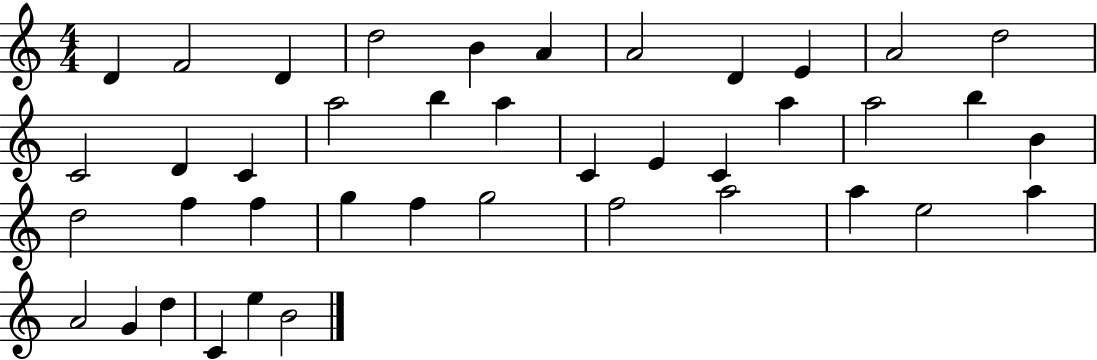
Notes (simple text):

D4/q F4/h D4/q D5/h B4/q A4/q A4/h D4/q E4/q A4/h D5/h C4/h D4/q C4/q A5/h B5/q A5/q C4/q E4/q C4/q A5/q A5/h B5/q B4/q D5/h F5/q F5/q G5/q F5/q G5/h F5/h A5/h A5/q E5/h A5/q A4/h G4/q D5/q C4/q E5/q B4/h